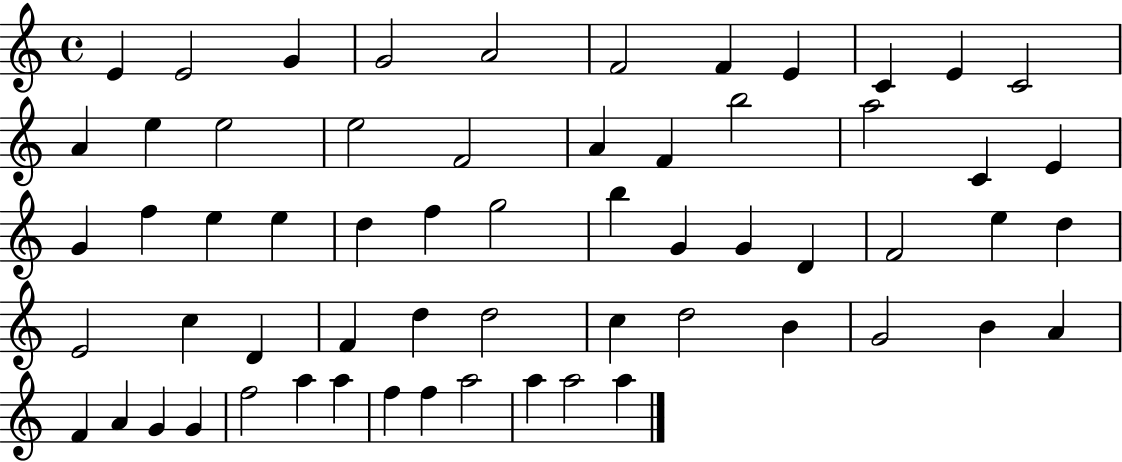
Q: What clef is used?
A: treble